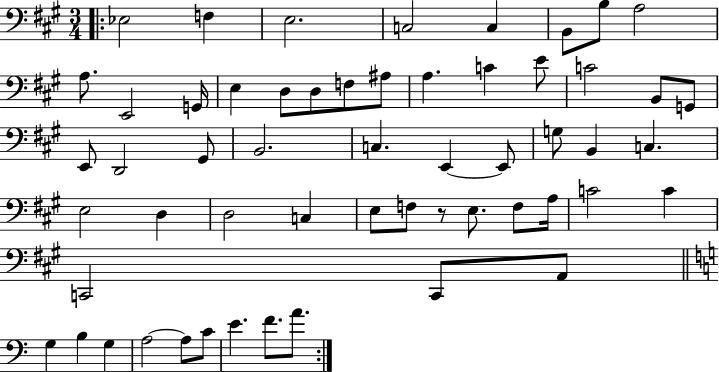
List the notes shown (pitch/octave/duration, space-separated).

Eb3/h F3/q E3/h. C3/h C3/q B2/e B3/e A3/h A3/e. E2/h G2/s E3/q D3/e D3/e F3/e A#3/e A3/q. C4/q E4/e C4/h B2/e G2/e E2/e D2/h G#2/e B2/h. C3/q. E2/q E2/e G3/e B2/q C3/q. E3/h D3/q D3/h C3/q E3/e F3/e R/e E3/e. F3/e A3/s C4/h C4/q C2/h C2/e A2/e G3/q B3/q G3/q A3/h A3/e C4/e E4/q. F4/e. A4/e.